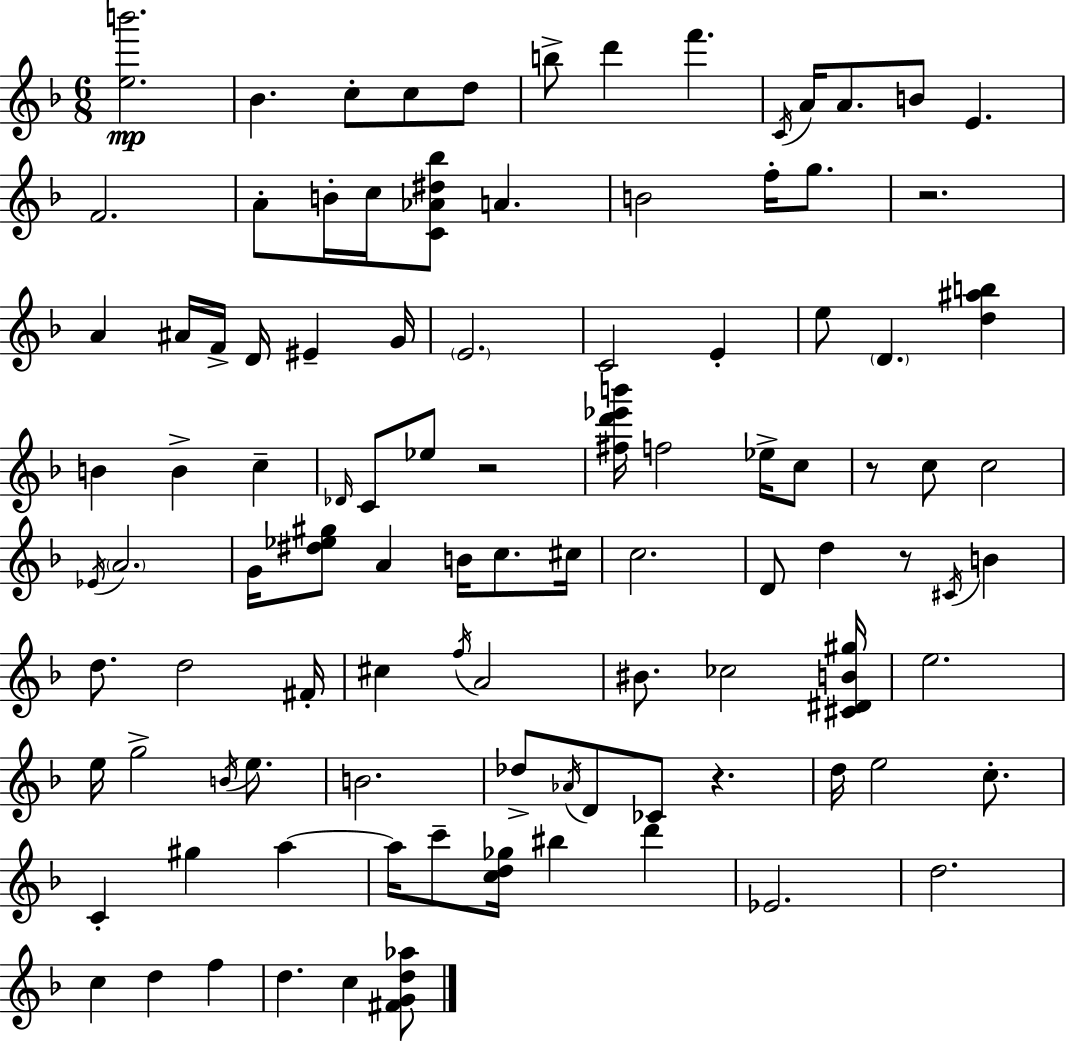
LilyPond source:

{
  \clef treble
  \numericTimeSignature
  \time 6/8
  \key d \minor
  <e'' b'''>2.\mp | bes'4. c''8-. c''8 d''8 | b''8-> d'''4 f'''4. | \acciaccatura { c'16 } a'16 a'8. b'8 e'4. | \break f'2. | a'8-. b'16-. c''16 <c' aes' dis'' bes''>8 a'4. | b'2 f''16-. g''8. | r2. | \break a'4 ais'16 f'16-> d'16 eis'4-- g'16 | \parenthesize e'2. | c'2 e'4-. | e''8 \parenthesize d'4. <d'' ais'' b''>4 | \break b'4 b'4-> c''4-- | \grace { des'16 } c'8 ees''8 r2 | <fis'' d''' ees''' b'''>16 f''2 ees''16-> c''8 | r8 c''8 c''2 | \break \acciaccatura { ees'16 } \parenthesize a'2. | g'16 <dis'' ees'' gis''>8 a'4 b'16 c''8. cis''16 | c''2. | d'8 d''4 r8 \acciaccatura { cis'16 } b'4 | \break d''8. d''2 fis'16-. | cis''4 \acciaccatura { f''16 } a'2 | bis'8. ces''2 <cis' dis' b' gis''>16 | e''2. | \break e''16 g''2-> \acciaccatura { b'16 } e''8. | b'2. | des''8-> \acciaccatura { aes'16 } d'8 ces'8 r4. | d''16 e''2 c''8.-. | \break c'4-. gis''4 a''4~ | a''16 c'''8-- <c'' d'' ges''>16 bis''4 d'''4 | ees'2. | d''2. | \break c''4 d''4 f''4 | d''4. c''4 <fis' g' d'' aes''>8 | \bar "|."
}